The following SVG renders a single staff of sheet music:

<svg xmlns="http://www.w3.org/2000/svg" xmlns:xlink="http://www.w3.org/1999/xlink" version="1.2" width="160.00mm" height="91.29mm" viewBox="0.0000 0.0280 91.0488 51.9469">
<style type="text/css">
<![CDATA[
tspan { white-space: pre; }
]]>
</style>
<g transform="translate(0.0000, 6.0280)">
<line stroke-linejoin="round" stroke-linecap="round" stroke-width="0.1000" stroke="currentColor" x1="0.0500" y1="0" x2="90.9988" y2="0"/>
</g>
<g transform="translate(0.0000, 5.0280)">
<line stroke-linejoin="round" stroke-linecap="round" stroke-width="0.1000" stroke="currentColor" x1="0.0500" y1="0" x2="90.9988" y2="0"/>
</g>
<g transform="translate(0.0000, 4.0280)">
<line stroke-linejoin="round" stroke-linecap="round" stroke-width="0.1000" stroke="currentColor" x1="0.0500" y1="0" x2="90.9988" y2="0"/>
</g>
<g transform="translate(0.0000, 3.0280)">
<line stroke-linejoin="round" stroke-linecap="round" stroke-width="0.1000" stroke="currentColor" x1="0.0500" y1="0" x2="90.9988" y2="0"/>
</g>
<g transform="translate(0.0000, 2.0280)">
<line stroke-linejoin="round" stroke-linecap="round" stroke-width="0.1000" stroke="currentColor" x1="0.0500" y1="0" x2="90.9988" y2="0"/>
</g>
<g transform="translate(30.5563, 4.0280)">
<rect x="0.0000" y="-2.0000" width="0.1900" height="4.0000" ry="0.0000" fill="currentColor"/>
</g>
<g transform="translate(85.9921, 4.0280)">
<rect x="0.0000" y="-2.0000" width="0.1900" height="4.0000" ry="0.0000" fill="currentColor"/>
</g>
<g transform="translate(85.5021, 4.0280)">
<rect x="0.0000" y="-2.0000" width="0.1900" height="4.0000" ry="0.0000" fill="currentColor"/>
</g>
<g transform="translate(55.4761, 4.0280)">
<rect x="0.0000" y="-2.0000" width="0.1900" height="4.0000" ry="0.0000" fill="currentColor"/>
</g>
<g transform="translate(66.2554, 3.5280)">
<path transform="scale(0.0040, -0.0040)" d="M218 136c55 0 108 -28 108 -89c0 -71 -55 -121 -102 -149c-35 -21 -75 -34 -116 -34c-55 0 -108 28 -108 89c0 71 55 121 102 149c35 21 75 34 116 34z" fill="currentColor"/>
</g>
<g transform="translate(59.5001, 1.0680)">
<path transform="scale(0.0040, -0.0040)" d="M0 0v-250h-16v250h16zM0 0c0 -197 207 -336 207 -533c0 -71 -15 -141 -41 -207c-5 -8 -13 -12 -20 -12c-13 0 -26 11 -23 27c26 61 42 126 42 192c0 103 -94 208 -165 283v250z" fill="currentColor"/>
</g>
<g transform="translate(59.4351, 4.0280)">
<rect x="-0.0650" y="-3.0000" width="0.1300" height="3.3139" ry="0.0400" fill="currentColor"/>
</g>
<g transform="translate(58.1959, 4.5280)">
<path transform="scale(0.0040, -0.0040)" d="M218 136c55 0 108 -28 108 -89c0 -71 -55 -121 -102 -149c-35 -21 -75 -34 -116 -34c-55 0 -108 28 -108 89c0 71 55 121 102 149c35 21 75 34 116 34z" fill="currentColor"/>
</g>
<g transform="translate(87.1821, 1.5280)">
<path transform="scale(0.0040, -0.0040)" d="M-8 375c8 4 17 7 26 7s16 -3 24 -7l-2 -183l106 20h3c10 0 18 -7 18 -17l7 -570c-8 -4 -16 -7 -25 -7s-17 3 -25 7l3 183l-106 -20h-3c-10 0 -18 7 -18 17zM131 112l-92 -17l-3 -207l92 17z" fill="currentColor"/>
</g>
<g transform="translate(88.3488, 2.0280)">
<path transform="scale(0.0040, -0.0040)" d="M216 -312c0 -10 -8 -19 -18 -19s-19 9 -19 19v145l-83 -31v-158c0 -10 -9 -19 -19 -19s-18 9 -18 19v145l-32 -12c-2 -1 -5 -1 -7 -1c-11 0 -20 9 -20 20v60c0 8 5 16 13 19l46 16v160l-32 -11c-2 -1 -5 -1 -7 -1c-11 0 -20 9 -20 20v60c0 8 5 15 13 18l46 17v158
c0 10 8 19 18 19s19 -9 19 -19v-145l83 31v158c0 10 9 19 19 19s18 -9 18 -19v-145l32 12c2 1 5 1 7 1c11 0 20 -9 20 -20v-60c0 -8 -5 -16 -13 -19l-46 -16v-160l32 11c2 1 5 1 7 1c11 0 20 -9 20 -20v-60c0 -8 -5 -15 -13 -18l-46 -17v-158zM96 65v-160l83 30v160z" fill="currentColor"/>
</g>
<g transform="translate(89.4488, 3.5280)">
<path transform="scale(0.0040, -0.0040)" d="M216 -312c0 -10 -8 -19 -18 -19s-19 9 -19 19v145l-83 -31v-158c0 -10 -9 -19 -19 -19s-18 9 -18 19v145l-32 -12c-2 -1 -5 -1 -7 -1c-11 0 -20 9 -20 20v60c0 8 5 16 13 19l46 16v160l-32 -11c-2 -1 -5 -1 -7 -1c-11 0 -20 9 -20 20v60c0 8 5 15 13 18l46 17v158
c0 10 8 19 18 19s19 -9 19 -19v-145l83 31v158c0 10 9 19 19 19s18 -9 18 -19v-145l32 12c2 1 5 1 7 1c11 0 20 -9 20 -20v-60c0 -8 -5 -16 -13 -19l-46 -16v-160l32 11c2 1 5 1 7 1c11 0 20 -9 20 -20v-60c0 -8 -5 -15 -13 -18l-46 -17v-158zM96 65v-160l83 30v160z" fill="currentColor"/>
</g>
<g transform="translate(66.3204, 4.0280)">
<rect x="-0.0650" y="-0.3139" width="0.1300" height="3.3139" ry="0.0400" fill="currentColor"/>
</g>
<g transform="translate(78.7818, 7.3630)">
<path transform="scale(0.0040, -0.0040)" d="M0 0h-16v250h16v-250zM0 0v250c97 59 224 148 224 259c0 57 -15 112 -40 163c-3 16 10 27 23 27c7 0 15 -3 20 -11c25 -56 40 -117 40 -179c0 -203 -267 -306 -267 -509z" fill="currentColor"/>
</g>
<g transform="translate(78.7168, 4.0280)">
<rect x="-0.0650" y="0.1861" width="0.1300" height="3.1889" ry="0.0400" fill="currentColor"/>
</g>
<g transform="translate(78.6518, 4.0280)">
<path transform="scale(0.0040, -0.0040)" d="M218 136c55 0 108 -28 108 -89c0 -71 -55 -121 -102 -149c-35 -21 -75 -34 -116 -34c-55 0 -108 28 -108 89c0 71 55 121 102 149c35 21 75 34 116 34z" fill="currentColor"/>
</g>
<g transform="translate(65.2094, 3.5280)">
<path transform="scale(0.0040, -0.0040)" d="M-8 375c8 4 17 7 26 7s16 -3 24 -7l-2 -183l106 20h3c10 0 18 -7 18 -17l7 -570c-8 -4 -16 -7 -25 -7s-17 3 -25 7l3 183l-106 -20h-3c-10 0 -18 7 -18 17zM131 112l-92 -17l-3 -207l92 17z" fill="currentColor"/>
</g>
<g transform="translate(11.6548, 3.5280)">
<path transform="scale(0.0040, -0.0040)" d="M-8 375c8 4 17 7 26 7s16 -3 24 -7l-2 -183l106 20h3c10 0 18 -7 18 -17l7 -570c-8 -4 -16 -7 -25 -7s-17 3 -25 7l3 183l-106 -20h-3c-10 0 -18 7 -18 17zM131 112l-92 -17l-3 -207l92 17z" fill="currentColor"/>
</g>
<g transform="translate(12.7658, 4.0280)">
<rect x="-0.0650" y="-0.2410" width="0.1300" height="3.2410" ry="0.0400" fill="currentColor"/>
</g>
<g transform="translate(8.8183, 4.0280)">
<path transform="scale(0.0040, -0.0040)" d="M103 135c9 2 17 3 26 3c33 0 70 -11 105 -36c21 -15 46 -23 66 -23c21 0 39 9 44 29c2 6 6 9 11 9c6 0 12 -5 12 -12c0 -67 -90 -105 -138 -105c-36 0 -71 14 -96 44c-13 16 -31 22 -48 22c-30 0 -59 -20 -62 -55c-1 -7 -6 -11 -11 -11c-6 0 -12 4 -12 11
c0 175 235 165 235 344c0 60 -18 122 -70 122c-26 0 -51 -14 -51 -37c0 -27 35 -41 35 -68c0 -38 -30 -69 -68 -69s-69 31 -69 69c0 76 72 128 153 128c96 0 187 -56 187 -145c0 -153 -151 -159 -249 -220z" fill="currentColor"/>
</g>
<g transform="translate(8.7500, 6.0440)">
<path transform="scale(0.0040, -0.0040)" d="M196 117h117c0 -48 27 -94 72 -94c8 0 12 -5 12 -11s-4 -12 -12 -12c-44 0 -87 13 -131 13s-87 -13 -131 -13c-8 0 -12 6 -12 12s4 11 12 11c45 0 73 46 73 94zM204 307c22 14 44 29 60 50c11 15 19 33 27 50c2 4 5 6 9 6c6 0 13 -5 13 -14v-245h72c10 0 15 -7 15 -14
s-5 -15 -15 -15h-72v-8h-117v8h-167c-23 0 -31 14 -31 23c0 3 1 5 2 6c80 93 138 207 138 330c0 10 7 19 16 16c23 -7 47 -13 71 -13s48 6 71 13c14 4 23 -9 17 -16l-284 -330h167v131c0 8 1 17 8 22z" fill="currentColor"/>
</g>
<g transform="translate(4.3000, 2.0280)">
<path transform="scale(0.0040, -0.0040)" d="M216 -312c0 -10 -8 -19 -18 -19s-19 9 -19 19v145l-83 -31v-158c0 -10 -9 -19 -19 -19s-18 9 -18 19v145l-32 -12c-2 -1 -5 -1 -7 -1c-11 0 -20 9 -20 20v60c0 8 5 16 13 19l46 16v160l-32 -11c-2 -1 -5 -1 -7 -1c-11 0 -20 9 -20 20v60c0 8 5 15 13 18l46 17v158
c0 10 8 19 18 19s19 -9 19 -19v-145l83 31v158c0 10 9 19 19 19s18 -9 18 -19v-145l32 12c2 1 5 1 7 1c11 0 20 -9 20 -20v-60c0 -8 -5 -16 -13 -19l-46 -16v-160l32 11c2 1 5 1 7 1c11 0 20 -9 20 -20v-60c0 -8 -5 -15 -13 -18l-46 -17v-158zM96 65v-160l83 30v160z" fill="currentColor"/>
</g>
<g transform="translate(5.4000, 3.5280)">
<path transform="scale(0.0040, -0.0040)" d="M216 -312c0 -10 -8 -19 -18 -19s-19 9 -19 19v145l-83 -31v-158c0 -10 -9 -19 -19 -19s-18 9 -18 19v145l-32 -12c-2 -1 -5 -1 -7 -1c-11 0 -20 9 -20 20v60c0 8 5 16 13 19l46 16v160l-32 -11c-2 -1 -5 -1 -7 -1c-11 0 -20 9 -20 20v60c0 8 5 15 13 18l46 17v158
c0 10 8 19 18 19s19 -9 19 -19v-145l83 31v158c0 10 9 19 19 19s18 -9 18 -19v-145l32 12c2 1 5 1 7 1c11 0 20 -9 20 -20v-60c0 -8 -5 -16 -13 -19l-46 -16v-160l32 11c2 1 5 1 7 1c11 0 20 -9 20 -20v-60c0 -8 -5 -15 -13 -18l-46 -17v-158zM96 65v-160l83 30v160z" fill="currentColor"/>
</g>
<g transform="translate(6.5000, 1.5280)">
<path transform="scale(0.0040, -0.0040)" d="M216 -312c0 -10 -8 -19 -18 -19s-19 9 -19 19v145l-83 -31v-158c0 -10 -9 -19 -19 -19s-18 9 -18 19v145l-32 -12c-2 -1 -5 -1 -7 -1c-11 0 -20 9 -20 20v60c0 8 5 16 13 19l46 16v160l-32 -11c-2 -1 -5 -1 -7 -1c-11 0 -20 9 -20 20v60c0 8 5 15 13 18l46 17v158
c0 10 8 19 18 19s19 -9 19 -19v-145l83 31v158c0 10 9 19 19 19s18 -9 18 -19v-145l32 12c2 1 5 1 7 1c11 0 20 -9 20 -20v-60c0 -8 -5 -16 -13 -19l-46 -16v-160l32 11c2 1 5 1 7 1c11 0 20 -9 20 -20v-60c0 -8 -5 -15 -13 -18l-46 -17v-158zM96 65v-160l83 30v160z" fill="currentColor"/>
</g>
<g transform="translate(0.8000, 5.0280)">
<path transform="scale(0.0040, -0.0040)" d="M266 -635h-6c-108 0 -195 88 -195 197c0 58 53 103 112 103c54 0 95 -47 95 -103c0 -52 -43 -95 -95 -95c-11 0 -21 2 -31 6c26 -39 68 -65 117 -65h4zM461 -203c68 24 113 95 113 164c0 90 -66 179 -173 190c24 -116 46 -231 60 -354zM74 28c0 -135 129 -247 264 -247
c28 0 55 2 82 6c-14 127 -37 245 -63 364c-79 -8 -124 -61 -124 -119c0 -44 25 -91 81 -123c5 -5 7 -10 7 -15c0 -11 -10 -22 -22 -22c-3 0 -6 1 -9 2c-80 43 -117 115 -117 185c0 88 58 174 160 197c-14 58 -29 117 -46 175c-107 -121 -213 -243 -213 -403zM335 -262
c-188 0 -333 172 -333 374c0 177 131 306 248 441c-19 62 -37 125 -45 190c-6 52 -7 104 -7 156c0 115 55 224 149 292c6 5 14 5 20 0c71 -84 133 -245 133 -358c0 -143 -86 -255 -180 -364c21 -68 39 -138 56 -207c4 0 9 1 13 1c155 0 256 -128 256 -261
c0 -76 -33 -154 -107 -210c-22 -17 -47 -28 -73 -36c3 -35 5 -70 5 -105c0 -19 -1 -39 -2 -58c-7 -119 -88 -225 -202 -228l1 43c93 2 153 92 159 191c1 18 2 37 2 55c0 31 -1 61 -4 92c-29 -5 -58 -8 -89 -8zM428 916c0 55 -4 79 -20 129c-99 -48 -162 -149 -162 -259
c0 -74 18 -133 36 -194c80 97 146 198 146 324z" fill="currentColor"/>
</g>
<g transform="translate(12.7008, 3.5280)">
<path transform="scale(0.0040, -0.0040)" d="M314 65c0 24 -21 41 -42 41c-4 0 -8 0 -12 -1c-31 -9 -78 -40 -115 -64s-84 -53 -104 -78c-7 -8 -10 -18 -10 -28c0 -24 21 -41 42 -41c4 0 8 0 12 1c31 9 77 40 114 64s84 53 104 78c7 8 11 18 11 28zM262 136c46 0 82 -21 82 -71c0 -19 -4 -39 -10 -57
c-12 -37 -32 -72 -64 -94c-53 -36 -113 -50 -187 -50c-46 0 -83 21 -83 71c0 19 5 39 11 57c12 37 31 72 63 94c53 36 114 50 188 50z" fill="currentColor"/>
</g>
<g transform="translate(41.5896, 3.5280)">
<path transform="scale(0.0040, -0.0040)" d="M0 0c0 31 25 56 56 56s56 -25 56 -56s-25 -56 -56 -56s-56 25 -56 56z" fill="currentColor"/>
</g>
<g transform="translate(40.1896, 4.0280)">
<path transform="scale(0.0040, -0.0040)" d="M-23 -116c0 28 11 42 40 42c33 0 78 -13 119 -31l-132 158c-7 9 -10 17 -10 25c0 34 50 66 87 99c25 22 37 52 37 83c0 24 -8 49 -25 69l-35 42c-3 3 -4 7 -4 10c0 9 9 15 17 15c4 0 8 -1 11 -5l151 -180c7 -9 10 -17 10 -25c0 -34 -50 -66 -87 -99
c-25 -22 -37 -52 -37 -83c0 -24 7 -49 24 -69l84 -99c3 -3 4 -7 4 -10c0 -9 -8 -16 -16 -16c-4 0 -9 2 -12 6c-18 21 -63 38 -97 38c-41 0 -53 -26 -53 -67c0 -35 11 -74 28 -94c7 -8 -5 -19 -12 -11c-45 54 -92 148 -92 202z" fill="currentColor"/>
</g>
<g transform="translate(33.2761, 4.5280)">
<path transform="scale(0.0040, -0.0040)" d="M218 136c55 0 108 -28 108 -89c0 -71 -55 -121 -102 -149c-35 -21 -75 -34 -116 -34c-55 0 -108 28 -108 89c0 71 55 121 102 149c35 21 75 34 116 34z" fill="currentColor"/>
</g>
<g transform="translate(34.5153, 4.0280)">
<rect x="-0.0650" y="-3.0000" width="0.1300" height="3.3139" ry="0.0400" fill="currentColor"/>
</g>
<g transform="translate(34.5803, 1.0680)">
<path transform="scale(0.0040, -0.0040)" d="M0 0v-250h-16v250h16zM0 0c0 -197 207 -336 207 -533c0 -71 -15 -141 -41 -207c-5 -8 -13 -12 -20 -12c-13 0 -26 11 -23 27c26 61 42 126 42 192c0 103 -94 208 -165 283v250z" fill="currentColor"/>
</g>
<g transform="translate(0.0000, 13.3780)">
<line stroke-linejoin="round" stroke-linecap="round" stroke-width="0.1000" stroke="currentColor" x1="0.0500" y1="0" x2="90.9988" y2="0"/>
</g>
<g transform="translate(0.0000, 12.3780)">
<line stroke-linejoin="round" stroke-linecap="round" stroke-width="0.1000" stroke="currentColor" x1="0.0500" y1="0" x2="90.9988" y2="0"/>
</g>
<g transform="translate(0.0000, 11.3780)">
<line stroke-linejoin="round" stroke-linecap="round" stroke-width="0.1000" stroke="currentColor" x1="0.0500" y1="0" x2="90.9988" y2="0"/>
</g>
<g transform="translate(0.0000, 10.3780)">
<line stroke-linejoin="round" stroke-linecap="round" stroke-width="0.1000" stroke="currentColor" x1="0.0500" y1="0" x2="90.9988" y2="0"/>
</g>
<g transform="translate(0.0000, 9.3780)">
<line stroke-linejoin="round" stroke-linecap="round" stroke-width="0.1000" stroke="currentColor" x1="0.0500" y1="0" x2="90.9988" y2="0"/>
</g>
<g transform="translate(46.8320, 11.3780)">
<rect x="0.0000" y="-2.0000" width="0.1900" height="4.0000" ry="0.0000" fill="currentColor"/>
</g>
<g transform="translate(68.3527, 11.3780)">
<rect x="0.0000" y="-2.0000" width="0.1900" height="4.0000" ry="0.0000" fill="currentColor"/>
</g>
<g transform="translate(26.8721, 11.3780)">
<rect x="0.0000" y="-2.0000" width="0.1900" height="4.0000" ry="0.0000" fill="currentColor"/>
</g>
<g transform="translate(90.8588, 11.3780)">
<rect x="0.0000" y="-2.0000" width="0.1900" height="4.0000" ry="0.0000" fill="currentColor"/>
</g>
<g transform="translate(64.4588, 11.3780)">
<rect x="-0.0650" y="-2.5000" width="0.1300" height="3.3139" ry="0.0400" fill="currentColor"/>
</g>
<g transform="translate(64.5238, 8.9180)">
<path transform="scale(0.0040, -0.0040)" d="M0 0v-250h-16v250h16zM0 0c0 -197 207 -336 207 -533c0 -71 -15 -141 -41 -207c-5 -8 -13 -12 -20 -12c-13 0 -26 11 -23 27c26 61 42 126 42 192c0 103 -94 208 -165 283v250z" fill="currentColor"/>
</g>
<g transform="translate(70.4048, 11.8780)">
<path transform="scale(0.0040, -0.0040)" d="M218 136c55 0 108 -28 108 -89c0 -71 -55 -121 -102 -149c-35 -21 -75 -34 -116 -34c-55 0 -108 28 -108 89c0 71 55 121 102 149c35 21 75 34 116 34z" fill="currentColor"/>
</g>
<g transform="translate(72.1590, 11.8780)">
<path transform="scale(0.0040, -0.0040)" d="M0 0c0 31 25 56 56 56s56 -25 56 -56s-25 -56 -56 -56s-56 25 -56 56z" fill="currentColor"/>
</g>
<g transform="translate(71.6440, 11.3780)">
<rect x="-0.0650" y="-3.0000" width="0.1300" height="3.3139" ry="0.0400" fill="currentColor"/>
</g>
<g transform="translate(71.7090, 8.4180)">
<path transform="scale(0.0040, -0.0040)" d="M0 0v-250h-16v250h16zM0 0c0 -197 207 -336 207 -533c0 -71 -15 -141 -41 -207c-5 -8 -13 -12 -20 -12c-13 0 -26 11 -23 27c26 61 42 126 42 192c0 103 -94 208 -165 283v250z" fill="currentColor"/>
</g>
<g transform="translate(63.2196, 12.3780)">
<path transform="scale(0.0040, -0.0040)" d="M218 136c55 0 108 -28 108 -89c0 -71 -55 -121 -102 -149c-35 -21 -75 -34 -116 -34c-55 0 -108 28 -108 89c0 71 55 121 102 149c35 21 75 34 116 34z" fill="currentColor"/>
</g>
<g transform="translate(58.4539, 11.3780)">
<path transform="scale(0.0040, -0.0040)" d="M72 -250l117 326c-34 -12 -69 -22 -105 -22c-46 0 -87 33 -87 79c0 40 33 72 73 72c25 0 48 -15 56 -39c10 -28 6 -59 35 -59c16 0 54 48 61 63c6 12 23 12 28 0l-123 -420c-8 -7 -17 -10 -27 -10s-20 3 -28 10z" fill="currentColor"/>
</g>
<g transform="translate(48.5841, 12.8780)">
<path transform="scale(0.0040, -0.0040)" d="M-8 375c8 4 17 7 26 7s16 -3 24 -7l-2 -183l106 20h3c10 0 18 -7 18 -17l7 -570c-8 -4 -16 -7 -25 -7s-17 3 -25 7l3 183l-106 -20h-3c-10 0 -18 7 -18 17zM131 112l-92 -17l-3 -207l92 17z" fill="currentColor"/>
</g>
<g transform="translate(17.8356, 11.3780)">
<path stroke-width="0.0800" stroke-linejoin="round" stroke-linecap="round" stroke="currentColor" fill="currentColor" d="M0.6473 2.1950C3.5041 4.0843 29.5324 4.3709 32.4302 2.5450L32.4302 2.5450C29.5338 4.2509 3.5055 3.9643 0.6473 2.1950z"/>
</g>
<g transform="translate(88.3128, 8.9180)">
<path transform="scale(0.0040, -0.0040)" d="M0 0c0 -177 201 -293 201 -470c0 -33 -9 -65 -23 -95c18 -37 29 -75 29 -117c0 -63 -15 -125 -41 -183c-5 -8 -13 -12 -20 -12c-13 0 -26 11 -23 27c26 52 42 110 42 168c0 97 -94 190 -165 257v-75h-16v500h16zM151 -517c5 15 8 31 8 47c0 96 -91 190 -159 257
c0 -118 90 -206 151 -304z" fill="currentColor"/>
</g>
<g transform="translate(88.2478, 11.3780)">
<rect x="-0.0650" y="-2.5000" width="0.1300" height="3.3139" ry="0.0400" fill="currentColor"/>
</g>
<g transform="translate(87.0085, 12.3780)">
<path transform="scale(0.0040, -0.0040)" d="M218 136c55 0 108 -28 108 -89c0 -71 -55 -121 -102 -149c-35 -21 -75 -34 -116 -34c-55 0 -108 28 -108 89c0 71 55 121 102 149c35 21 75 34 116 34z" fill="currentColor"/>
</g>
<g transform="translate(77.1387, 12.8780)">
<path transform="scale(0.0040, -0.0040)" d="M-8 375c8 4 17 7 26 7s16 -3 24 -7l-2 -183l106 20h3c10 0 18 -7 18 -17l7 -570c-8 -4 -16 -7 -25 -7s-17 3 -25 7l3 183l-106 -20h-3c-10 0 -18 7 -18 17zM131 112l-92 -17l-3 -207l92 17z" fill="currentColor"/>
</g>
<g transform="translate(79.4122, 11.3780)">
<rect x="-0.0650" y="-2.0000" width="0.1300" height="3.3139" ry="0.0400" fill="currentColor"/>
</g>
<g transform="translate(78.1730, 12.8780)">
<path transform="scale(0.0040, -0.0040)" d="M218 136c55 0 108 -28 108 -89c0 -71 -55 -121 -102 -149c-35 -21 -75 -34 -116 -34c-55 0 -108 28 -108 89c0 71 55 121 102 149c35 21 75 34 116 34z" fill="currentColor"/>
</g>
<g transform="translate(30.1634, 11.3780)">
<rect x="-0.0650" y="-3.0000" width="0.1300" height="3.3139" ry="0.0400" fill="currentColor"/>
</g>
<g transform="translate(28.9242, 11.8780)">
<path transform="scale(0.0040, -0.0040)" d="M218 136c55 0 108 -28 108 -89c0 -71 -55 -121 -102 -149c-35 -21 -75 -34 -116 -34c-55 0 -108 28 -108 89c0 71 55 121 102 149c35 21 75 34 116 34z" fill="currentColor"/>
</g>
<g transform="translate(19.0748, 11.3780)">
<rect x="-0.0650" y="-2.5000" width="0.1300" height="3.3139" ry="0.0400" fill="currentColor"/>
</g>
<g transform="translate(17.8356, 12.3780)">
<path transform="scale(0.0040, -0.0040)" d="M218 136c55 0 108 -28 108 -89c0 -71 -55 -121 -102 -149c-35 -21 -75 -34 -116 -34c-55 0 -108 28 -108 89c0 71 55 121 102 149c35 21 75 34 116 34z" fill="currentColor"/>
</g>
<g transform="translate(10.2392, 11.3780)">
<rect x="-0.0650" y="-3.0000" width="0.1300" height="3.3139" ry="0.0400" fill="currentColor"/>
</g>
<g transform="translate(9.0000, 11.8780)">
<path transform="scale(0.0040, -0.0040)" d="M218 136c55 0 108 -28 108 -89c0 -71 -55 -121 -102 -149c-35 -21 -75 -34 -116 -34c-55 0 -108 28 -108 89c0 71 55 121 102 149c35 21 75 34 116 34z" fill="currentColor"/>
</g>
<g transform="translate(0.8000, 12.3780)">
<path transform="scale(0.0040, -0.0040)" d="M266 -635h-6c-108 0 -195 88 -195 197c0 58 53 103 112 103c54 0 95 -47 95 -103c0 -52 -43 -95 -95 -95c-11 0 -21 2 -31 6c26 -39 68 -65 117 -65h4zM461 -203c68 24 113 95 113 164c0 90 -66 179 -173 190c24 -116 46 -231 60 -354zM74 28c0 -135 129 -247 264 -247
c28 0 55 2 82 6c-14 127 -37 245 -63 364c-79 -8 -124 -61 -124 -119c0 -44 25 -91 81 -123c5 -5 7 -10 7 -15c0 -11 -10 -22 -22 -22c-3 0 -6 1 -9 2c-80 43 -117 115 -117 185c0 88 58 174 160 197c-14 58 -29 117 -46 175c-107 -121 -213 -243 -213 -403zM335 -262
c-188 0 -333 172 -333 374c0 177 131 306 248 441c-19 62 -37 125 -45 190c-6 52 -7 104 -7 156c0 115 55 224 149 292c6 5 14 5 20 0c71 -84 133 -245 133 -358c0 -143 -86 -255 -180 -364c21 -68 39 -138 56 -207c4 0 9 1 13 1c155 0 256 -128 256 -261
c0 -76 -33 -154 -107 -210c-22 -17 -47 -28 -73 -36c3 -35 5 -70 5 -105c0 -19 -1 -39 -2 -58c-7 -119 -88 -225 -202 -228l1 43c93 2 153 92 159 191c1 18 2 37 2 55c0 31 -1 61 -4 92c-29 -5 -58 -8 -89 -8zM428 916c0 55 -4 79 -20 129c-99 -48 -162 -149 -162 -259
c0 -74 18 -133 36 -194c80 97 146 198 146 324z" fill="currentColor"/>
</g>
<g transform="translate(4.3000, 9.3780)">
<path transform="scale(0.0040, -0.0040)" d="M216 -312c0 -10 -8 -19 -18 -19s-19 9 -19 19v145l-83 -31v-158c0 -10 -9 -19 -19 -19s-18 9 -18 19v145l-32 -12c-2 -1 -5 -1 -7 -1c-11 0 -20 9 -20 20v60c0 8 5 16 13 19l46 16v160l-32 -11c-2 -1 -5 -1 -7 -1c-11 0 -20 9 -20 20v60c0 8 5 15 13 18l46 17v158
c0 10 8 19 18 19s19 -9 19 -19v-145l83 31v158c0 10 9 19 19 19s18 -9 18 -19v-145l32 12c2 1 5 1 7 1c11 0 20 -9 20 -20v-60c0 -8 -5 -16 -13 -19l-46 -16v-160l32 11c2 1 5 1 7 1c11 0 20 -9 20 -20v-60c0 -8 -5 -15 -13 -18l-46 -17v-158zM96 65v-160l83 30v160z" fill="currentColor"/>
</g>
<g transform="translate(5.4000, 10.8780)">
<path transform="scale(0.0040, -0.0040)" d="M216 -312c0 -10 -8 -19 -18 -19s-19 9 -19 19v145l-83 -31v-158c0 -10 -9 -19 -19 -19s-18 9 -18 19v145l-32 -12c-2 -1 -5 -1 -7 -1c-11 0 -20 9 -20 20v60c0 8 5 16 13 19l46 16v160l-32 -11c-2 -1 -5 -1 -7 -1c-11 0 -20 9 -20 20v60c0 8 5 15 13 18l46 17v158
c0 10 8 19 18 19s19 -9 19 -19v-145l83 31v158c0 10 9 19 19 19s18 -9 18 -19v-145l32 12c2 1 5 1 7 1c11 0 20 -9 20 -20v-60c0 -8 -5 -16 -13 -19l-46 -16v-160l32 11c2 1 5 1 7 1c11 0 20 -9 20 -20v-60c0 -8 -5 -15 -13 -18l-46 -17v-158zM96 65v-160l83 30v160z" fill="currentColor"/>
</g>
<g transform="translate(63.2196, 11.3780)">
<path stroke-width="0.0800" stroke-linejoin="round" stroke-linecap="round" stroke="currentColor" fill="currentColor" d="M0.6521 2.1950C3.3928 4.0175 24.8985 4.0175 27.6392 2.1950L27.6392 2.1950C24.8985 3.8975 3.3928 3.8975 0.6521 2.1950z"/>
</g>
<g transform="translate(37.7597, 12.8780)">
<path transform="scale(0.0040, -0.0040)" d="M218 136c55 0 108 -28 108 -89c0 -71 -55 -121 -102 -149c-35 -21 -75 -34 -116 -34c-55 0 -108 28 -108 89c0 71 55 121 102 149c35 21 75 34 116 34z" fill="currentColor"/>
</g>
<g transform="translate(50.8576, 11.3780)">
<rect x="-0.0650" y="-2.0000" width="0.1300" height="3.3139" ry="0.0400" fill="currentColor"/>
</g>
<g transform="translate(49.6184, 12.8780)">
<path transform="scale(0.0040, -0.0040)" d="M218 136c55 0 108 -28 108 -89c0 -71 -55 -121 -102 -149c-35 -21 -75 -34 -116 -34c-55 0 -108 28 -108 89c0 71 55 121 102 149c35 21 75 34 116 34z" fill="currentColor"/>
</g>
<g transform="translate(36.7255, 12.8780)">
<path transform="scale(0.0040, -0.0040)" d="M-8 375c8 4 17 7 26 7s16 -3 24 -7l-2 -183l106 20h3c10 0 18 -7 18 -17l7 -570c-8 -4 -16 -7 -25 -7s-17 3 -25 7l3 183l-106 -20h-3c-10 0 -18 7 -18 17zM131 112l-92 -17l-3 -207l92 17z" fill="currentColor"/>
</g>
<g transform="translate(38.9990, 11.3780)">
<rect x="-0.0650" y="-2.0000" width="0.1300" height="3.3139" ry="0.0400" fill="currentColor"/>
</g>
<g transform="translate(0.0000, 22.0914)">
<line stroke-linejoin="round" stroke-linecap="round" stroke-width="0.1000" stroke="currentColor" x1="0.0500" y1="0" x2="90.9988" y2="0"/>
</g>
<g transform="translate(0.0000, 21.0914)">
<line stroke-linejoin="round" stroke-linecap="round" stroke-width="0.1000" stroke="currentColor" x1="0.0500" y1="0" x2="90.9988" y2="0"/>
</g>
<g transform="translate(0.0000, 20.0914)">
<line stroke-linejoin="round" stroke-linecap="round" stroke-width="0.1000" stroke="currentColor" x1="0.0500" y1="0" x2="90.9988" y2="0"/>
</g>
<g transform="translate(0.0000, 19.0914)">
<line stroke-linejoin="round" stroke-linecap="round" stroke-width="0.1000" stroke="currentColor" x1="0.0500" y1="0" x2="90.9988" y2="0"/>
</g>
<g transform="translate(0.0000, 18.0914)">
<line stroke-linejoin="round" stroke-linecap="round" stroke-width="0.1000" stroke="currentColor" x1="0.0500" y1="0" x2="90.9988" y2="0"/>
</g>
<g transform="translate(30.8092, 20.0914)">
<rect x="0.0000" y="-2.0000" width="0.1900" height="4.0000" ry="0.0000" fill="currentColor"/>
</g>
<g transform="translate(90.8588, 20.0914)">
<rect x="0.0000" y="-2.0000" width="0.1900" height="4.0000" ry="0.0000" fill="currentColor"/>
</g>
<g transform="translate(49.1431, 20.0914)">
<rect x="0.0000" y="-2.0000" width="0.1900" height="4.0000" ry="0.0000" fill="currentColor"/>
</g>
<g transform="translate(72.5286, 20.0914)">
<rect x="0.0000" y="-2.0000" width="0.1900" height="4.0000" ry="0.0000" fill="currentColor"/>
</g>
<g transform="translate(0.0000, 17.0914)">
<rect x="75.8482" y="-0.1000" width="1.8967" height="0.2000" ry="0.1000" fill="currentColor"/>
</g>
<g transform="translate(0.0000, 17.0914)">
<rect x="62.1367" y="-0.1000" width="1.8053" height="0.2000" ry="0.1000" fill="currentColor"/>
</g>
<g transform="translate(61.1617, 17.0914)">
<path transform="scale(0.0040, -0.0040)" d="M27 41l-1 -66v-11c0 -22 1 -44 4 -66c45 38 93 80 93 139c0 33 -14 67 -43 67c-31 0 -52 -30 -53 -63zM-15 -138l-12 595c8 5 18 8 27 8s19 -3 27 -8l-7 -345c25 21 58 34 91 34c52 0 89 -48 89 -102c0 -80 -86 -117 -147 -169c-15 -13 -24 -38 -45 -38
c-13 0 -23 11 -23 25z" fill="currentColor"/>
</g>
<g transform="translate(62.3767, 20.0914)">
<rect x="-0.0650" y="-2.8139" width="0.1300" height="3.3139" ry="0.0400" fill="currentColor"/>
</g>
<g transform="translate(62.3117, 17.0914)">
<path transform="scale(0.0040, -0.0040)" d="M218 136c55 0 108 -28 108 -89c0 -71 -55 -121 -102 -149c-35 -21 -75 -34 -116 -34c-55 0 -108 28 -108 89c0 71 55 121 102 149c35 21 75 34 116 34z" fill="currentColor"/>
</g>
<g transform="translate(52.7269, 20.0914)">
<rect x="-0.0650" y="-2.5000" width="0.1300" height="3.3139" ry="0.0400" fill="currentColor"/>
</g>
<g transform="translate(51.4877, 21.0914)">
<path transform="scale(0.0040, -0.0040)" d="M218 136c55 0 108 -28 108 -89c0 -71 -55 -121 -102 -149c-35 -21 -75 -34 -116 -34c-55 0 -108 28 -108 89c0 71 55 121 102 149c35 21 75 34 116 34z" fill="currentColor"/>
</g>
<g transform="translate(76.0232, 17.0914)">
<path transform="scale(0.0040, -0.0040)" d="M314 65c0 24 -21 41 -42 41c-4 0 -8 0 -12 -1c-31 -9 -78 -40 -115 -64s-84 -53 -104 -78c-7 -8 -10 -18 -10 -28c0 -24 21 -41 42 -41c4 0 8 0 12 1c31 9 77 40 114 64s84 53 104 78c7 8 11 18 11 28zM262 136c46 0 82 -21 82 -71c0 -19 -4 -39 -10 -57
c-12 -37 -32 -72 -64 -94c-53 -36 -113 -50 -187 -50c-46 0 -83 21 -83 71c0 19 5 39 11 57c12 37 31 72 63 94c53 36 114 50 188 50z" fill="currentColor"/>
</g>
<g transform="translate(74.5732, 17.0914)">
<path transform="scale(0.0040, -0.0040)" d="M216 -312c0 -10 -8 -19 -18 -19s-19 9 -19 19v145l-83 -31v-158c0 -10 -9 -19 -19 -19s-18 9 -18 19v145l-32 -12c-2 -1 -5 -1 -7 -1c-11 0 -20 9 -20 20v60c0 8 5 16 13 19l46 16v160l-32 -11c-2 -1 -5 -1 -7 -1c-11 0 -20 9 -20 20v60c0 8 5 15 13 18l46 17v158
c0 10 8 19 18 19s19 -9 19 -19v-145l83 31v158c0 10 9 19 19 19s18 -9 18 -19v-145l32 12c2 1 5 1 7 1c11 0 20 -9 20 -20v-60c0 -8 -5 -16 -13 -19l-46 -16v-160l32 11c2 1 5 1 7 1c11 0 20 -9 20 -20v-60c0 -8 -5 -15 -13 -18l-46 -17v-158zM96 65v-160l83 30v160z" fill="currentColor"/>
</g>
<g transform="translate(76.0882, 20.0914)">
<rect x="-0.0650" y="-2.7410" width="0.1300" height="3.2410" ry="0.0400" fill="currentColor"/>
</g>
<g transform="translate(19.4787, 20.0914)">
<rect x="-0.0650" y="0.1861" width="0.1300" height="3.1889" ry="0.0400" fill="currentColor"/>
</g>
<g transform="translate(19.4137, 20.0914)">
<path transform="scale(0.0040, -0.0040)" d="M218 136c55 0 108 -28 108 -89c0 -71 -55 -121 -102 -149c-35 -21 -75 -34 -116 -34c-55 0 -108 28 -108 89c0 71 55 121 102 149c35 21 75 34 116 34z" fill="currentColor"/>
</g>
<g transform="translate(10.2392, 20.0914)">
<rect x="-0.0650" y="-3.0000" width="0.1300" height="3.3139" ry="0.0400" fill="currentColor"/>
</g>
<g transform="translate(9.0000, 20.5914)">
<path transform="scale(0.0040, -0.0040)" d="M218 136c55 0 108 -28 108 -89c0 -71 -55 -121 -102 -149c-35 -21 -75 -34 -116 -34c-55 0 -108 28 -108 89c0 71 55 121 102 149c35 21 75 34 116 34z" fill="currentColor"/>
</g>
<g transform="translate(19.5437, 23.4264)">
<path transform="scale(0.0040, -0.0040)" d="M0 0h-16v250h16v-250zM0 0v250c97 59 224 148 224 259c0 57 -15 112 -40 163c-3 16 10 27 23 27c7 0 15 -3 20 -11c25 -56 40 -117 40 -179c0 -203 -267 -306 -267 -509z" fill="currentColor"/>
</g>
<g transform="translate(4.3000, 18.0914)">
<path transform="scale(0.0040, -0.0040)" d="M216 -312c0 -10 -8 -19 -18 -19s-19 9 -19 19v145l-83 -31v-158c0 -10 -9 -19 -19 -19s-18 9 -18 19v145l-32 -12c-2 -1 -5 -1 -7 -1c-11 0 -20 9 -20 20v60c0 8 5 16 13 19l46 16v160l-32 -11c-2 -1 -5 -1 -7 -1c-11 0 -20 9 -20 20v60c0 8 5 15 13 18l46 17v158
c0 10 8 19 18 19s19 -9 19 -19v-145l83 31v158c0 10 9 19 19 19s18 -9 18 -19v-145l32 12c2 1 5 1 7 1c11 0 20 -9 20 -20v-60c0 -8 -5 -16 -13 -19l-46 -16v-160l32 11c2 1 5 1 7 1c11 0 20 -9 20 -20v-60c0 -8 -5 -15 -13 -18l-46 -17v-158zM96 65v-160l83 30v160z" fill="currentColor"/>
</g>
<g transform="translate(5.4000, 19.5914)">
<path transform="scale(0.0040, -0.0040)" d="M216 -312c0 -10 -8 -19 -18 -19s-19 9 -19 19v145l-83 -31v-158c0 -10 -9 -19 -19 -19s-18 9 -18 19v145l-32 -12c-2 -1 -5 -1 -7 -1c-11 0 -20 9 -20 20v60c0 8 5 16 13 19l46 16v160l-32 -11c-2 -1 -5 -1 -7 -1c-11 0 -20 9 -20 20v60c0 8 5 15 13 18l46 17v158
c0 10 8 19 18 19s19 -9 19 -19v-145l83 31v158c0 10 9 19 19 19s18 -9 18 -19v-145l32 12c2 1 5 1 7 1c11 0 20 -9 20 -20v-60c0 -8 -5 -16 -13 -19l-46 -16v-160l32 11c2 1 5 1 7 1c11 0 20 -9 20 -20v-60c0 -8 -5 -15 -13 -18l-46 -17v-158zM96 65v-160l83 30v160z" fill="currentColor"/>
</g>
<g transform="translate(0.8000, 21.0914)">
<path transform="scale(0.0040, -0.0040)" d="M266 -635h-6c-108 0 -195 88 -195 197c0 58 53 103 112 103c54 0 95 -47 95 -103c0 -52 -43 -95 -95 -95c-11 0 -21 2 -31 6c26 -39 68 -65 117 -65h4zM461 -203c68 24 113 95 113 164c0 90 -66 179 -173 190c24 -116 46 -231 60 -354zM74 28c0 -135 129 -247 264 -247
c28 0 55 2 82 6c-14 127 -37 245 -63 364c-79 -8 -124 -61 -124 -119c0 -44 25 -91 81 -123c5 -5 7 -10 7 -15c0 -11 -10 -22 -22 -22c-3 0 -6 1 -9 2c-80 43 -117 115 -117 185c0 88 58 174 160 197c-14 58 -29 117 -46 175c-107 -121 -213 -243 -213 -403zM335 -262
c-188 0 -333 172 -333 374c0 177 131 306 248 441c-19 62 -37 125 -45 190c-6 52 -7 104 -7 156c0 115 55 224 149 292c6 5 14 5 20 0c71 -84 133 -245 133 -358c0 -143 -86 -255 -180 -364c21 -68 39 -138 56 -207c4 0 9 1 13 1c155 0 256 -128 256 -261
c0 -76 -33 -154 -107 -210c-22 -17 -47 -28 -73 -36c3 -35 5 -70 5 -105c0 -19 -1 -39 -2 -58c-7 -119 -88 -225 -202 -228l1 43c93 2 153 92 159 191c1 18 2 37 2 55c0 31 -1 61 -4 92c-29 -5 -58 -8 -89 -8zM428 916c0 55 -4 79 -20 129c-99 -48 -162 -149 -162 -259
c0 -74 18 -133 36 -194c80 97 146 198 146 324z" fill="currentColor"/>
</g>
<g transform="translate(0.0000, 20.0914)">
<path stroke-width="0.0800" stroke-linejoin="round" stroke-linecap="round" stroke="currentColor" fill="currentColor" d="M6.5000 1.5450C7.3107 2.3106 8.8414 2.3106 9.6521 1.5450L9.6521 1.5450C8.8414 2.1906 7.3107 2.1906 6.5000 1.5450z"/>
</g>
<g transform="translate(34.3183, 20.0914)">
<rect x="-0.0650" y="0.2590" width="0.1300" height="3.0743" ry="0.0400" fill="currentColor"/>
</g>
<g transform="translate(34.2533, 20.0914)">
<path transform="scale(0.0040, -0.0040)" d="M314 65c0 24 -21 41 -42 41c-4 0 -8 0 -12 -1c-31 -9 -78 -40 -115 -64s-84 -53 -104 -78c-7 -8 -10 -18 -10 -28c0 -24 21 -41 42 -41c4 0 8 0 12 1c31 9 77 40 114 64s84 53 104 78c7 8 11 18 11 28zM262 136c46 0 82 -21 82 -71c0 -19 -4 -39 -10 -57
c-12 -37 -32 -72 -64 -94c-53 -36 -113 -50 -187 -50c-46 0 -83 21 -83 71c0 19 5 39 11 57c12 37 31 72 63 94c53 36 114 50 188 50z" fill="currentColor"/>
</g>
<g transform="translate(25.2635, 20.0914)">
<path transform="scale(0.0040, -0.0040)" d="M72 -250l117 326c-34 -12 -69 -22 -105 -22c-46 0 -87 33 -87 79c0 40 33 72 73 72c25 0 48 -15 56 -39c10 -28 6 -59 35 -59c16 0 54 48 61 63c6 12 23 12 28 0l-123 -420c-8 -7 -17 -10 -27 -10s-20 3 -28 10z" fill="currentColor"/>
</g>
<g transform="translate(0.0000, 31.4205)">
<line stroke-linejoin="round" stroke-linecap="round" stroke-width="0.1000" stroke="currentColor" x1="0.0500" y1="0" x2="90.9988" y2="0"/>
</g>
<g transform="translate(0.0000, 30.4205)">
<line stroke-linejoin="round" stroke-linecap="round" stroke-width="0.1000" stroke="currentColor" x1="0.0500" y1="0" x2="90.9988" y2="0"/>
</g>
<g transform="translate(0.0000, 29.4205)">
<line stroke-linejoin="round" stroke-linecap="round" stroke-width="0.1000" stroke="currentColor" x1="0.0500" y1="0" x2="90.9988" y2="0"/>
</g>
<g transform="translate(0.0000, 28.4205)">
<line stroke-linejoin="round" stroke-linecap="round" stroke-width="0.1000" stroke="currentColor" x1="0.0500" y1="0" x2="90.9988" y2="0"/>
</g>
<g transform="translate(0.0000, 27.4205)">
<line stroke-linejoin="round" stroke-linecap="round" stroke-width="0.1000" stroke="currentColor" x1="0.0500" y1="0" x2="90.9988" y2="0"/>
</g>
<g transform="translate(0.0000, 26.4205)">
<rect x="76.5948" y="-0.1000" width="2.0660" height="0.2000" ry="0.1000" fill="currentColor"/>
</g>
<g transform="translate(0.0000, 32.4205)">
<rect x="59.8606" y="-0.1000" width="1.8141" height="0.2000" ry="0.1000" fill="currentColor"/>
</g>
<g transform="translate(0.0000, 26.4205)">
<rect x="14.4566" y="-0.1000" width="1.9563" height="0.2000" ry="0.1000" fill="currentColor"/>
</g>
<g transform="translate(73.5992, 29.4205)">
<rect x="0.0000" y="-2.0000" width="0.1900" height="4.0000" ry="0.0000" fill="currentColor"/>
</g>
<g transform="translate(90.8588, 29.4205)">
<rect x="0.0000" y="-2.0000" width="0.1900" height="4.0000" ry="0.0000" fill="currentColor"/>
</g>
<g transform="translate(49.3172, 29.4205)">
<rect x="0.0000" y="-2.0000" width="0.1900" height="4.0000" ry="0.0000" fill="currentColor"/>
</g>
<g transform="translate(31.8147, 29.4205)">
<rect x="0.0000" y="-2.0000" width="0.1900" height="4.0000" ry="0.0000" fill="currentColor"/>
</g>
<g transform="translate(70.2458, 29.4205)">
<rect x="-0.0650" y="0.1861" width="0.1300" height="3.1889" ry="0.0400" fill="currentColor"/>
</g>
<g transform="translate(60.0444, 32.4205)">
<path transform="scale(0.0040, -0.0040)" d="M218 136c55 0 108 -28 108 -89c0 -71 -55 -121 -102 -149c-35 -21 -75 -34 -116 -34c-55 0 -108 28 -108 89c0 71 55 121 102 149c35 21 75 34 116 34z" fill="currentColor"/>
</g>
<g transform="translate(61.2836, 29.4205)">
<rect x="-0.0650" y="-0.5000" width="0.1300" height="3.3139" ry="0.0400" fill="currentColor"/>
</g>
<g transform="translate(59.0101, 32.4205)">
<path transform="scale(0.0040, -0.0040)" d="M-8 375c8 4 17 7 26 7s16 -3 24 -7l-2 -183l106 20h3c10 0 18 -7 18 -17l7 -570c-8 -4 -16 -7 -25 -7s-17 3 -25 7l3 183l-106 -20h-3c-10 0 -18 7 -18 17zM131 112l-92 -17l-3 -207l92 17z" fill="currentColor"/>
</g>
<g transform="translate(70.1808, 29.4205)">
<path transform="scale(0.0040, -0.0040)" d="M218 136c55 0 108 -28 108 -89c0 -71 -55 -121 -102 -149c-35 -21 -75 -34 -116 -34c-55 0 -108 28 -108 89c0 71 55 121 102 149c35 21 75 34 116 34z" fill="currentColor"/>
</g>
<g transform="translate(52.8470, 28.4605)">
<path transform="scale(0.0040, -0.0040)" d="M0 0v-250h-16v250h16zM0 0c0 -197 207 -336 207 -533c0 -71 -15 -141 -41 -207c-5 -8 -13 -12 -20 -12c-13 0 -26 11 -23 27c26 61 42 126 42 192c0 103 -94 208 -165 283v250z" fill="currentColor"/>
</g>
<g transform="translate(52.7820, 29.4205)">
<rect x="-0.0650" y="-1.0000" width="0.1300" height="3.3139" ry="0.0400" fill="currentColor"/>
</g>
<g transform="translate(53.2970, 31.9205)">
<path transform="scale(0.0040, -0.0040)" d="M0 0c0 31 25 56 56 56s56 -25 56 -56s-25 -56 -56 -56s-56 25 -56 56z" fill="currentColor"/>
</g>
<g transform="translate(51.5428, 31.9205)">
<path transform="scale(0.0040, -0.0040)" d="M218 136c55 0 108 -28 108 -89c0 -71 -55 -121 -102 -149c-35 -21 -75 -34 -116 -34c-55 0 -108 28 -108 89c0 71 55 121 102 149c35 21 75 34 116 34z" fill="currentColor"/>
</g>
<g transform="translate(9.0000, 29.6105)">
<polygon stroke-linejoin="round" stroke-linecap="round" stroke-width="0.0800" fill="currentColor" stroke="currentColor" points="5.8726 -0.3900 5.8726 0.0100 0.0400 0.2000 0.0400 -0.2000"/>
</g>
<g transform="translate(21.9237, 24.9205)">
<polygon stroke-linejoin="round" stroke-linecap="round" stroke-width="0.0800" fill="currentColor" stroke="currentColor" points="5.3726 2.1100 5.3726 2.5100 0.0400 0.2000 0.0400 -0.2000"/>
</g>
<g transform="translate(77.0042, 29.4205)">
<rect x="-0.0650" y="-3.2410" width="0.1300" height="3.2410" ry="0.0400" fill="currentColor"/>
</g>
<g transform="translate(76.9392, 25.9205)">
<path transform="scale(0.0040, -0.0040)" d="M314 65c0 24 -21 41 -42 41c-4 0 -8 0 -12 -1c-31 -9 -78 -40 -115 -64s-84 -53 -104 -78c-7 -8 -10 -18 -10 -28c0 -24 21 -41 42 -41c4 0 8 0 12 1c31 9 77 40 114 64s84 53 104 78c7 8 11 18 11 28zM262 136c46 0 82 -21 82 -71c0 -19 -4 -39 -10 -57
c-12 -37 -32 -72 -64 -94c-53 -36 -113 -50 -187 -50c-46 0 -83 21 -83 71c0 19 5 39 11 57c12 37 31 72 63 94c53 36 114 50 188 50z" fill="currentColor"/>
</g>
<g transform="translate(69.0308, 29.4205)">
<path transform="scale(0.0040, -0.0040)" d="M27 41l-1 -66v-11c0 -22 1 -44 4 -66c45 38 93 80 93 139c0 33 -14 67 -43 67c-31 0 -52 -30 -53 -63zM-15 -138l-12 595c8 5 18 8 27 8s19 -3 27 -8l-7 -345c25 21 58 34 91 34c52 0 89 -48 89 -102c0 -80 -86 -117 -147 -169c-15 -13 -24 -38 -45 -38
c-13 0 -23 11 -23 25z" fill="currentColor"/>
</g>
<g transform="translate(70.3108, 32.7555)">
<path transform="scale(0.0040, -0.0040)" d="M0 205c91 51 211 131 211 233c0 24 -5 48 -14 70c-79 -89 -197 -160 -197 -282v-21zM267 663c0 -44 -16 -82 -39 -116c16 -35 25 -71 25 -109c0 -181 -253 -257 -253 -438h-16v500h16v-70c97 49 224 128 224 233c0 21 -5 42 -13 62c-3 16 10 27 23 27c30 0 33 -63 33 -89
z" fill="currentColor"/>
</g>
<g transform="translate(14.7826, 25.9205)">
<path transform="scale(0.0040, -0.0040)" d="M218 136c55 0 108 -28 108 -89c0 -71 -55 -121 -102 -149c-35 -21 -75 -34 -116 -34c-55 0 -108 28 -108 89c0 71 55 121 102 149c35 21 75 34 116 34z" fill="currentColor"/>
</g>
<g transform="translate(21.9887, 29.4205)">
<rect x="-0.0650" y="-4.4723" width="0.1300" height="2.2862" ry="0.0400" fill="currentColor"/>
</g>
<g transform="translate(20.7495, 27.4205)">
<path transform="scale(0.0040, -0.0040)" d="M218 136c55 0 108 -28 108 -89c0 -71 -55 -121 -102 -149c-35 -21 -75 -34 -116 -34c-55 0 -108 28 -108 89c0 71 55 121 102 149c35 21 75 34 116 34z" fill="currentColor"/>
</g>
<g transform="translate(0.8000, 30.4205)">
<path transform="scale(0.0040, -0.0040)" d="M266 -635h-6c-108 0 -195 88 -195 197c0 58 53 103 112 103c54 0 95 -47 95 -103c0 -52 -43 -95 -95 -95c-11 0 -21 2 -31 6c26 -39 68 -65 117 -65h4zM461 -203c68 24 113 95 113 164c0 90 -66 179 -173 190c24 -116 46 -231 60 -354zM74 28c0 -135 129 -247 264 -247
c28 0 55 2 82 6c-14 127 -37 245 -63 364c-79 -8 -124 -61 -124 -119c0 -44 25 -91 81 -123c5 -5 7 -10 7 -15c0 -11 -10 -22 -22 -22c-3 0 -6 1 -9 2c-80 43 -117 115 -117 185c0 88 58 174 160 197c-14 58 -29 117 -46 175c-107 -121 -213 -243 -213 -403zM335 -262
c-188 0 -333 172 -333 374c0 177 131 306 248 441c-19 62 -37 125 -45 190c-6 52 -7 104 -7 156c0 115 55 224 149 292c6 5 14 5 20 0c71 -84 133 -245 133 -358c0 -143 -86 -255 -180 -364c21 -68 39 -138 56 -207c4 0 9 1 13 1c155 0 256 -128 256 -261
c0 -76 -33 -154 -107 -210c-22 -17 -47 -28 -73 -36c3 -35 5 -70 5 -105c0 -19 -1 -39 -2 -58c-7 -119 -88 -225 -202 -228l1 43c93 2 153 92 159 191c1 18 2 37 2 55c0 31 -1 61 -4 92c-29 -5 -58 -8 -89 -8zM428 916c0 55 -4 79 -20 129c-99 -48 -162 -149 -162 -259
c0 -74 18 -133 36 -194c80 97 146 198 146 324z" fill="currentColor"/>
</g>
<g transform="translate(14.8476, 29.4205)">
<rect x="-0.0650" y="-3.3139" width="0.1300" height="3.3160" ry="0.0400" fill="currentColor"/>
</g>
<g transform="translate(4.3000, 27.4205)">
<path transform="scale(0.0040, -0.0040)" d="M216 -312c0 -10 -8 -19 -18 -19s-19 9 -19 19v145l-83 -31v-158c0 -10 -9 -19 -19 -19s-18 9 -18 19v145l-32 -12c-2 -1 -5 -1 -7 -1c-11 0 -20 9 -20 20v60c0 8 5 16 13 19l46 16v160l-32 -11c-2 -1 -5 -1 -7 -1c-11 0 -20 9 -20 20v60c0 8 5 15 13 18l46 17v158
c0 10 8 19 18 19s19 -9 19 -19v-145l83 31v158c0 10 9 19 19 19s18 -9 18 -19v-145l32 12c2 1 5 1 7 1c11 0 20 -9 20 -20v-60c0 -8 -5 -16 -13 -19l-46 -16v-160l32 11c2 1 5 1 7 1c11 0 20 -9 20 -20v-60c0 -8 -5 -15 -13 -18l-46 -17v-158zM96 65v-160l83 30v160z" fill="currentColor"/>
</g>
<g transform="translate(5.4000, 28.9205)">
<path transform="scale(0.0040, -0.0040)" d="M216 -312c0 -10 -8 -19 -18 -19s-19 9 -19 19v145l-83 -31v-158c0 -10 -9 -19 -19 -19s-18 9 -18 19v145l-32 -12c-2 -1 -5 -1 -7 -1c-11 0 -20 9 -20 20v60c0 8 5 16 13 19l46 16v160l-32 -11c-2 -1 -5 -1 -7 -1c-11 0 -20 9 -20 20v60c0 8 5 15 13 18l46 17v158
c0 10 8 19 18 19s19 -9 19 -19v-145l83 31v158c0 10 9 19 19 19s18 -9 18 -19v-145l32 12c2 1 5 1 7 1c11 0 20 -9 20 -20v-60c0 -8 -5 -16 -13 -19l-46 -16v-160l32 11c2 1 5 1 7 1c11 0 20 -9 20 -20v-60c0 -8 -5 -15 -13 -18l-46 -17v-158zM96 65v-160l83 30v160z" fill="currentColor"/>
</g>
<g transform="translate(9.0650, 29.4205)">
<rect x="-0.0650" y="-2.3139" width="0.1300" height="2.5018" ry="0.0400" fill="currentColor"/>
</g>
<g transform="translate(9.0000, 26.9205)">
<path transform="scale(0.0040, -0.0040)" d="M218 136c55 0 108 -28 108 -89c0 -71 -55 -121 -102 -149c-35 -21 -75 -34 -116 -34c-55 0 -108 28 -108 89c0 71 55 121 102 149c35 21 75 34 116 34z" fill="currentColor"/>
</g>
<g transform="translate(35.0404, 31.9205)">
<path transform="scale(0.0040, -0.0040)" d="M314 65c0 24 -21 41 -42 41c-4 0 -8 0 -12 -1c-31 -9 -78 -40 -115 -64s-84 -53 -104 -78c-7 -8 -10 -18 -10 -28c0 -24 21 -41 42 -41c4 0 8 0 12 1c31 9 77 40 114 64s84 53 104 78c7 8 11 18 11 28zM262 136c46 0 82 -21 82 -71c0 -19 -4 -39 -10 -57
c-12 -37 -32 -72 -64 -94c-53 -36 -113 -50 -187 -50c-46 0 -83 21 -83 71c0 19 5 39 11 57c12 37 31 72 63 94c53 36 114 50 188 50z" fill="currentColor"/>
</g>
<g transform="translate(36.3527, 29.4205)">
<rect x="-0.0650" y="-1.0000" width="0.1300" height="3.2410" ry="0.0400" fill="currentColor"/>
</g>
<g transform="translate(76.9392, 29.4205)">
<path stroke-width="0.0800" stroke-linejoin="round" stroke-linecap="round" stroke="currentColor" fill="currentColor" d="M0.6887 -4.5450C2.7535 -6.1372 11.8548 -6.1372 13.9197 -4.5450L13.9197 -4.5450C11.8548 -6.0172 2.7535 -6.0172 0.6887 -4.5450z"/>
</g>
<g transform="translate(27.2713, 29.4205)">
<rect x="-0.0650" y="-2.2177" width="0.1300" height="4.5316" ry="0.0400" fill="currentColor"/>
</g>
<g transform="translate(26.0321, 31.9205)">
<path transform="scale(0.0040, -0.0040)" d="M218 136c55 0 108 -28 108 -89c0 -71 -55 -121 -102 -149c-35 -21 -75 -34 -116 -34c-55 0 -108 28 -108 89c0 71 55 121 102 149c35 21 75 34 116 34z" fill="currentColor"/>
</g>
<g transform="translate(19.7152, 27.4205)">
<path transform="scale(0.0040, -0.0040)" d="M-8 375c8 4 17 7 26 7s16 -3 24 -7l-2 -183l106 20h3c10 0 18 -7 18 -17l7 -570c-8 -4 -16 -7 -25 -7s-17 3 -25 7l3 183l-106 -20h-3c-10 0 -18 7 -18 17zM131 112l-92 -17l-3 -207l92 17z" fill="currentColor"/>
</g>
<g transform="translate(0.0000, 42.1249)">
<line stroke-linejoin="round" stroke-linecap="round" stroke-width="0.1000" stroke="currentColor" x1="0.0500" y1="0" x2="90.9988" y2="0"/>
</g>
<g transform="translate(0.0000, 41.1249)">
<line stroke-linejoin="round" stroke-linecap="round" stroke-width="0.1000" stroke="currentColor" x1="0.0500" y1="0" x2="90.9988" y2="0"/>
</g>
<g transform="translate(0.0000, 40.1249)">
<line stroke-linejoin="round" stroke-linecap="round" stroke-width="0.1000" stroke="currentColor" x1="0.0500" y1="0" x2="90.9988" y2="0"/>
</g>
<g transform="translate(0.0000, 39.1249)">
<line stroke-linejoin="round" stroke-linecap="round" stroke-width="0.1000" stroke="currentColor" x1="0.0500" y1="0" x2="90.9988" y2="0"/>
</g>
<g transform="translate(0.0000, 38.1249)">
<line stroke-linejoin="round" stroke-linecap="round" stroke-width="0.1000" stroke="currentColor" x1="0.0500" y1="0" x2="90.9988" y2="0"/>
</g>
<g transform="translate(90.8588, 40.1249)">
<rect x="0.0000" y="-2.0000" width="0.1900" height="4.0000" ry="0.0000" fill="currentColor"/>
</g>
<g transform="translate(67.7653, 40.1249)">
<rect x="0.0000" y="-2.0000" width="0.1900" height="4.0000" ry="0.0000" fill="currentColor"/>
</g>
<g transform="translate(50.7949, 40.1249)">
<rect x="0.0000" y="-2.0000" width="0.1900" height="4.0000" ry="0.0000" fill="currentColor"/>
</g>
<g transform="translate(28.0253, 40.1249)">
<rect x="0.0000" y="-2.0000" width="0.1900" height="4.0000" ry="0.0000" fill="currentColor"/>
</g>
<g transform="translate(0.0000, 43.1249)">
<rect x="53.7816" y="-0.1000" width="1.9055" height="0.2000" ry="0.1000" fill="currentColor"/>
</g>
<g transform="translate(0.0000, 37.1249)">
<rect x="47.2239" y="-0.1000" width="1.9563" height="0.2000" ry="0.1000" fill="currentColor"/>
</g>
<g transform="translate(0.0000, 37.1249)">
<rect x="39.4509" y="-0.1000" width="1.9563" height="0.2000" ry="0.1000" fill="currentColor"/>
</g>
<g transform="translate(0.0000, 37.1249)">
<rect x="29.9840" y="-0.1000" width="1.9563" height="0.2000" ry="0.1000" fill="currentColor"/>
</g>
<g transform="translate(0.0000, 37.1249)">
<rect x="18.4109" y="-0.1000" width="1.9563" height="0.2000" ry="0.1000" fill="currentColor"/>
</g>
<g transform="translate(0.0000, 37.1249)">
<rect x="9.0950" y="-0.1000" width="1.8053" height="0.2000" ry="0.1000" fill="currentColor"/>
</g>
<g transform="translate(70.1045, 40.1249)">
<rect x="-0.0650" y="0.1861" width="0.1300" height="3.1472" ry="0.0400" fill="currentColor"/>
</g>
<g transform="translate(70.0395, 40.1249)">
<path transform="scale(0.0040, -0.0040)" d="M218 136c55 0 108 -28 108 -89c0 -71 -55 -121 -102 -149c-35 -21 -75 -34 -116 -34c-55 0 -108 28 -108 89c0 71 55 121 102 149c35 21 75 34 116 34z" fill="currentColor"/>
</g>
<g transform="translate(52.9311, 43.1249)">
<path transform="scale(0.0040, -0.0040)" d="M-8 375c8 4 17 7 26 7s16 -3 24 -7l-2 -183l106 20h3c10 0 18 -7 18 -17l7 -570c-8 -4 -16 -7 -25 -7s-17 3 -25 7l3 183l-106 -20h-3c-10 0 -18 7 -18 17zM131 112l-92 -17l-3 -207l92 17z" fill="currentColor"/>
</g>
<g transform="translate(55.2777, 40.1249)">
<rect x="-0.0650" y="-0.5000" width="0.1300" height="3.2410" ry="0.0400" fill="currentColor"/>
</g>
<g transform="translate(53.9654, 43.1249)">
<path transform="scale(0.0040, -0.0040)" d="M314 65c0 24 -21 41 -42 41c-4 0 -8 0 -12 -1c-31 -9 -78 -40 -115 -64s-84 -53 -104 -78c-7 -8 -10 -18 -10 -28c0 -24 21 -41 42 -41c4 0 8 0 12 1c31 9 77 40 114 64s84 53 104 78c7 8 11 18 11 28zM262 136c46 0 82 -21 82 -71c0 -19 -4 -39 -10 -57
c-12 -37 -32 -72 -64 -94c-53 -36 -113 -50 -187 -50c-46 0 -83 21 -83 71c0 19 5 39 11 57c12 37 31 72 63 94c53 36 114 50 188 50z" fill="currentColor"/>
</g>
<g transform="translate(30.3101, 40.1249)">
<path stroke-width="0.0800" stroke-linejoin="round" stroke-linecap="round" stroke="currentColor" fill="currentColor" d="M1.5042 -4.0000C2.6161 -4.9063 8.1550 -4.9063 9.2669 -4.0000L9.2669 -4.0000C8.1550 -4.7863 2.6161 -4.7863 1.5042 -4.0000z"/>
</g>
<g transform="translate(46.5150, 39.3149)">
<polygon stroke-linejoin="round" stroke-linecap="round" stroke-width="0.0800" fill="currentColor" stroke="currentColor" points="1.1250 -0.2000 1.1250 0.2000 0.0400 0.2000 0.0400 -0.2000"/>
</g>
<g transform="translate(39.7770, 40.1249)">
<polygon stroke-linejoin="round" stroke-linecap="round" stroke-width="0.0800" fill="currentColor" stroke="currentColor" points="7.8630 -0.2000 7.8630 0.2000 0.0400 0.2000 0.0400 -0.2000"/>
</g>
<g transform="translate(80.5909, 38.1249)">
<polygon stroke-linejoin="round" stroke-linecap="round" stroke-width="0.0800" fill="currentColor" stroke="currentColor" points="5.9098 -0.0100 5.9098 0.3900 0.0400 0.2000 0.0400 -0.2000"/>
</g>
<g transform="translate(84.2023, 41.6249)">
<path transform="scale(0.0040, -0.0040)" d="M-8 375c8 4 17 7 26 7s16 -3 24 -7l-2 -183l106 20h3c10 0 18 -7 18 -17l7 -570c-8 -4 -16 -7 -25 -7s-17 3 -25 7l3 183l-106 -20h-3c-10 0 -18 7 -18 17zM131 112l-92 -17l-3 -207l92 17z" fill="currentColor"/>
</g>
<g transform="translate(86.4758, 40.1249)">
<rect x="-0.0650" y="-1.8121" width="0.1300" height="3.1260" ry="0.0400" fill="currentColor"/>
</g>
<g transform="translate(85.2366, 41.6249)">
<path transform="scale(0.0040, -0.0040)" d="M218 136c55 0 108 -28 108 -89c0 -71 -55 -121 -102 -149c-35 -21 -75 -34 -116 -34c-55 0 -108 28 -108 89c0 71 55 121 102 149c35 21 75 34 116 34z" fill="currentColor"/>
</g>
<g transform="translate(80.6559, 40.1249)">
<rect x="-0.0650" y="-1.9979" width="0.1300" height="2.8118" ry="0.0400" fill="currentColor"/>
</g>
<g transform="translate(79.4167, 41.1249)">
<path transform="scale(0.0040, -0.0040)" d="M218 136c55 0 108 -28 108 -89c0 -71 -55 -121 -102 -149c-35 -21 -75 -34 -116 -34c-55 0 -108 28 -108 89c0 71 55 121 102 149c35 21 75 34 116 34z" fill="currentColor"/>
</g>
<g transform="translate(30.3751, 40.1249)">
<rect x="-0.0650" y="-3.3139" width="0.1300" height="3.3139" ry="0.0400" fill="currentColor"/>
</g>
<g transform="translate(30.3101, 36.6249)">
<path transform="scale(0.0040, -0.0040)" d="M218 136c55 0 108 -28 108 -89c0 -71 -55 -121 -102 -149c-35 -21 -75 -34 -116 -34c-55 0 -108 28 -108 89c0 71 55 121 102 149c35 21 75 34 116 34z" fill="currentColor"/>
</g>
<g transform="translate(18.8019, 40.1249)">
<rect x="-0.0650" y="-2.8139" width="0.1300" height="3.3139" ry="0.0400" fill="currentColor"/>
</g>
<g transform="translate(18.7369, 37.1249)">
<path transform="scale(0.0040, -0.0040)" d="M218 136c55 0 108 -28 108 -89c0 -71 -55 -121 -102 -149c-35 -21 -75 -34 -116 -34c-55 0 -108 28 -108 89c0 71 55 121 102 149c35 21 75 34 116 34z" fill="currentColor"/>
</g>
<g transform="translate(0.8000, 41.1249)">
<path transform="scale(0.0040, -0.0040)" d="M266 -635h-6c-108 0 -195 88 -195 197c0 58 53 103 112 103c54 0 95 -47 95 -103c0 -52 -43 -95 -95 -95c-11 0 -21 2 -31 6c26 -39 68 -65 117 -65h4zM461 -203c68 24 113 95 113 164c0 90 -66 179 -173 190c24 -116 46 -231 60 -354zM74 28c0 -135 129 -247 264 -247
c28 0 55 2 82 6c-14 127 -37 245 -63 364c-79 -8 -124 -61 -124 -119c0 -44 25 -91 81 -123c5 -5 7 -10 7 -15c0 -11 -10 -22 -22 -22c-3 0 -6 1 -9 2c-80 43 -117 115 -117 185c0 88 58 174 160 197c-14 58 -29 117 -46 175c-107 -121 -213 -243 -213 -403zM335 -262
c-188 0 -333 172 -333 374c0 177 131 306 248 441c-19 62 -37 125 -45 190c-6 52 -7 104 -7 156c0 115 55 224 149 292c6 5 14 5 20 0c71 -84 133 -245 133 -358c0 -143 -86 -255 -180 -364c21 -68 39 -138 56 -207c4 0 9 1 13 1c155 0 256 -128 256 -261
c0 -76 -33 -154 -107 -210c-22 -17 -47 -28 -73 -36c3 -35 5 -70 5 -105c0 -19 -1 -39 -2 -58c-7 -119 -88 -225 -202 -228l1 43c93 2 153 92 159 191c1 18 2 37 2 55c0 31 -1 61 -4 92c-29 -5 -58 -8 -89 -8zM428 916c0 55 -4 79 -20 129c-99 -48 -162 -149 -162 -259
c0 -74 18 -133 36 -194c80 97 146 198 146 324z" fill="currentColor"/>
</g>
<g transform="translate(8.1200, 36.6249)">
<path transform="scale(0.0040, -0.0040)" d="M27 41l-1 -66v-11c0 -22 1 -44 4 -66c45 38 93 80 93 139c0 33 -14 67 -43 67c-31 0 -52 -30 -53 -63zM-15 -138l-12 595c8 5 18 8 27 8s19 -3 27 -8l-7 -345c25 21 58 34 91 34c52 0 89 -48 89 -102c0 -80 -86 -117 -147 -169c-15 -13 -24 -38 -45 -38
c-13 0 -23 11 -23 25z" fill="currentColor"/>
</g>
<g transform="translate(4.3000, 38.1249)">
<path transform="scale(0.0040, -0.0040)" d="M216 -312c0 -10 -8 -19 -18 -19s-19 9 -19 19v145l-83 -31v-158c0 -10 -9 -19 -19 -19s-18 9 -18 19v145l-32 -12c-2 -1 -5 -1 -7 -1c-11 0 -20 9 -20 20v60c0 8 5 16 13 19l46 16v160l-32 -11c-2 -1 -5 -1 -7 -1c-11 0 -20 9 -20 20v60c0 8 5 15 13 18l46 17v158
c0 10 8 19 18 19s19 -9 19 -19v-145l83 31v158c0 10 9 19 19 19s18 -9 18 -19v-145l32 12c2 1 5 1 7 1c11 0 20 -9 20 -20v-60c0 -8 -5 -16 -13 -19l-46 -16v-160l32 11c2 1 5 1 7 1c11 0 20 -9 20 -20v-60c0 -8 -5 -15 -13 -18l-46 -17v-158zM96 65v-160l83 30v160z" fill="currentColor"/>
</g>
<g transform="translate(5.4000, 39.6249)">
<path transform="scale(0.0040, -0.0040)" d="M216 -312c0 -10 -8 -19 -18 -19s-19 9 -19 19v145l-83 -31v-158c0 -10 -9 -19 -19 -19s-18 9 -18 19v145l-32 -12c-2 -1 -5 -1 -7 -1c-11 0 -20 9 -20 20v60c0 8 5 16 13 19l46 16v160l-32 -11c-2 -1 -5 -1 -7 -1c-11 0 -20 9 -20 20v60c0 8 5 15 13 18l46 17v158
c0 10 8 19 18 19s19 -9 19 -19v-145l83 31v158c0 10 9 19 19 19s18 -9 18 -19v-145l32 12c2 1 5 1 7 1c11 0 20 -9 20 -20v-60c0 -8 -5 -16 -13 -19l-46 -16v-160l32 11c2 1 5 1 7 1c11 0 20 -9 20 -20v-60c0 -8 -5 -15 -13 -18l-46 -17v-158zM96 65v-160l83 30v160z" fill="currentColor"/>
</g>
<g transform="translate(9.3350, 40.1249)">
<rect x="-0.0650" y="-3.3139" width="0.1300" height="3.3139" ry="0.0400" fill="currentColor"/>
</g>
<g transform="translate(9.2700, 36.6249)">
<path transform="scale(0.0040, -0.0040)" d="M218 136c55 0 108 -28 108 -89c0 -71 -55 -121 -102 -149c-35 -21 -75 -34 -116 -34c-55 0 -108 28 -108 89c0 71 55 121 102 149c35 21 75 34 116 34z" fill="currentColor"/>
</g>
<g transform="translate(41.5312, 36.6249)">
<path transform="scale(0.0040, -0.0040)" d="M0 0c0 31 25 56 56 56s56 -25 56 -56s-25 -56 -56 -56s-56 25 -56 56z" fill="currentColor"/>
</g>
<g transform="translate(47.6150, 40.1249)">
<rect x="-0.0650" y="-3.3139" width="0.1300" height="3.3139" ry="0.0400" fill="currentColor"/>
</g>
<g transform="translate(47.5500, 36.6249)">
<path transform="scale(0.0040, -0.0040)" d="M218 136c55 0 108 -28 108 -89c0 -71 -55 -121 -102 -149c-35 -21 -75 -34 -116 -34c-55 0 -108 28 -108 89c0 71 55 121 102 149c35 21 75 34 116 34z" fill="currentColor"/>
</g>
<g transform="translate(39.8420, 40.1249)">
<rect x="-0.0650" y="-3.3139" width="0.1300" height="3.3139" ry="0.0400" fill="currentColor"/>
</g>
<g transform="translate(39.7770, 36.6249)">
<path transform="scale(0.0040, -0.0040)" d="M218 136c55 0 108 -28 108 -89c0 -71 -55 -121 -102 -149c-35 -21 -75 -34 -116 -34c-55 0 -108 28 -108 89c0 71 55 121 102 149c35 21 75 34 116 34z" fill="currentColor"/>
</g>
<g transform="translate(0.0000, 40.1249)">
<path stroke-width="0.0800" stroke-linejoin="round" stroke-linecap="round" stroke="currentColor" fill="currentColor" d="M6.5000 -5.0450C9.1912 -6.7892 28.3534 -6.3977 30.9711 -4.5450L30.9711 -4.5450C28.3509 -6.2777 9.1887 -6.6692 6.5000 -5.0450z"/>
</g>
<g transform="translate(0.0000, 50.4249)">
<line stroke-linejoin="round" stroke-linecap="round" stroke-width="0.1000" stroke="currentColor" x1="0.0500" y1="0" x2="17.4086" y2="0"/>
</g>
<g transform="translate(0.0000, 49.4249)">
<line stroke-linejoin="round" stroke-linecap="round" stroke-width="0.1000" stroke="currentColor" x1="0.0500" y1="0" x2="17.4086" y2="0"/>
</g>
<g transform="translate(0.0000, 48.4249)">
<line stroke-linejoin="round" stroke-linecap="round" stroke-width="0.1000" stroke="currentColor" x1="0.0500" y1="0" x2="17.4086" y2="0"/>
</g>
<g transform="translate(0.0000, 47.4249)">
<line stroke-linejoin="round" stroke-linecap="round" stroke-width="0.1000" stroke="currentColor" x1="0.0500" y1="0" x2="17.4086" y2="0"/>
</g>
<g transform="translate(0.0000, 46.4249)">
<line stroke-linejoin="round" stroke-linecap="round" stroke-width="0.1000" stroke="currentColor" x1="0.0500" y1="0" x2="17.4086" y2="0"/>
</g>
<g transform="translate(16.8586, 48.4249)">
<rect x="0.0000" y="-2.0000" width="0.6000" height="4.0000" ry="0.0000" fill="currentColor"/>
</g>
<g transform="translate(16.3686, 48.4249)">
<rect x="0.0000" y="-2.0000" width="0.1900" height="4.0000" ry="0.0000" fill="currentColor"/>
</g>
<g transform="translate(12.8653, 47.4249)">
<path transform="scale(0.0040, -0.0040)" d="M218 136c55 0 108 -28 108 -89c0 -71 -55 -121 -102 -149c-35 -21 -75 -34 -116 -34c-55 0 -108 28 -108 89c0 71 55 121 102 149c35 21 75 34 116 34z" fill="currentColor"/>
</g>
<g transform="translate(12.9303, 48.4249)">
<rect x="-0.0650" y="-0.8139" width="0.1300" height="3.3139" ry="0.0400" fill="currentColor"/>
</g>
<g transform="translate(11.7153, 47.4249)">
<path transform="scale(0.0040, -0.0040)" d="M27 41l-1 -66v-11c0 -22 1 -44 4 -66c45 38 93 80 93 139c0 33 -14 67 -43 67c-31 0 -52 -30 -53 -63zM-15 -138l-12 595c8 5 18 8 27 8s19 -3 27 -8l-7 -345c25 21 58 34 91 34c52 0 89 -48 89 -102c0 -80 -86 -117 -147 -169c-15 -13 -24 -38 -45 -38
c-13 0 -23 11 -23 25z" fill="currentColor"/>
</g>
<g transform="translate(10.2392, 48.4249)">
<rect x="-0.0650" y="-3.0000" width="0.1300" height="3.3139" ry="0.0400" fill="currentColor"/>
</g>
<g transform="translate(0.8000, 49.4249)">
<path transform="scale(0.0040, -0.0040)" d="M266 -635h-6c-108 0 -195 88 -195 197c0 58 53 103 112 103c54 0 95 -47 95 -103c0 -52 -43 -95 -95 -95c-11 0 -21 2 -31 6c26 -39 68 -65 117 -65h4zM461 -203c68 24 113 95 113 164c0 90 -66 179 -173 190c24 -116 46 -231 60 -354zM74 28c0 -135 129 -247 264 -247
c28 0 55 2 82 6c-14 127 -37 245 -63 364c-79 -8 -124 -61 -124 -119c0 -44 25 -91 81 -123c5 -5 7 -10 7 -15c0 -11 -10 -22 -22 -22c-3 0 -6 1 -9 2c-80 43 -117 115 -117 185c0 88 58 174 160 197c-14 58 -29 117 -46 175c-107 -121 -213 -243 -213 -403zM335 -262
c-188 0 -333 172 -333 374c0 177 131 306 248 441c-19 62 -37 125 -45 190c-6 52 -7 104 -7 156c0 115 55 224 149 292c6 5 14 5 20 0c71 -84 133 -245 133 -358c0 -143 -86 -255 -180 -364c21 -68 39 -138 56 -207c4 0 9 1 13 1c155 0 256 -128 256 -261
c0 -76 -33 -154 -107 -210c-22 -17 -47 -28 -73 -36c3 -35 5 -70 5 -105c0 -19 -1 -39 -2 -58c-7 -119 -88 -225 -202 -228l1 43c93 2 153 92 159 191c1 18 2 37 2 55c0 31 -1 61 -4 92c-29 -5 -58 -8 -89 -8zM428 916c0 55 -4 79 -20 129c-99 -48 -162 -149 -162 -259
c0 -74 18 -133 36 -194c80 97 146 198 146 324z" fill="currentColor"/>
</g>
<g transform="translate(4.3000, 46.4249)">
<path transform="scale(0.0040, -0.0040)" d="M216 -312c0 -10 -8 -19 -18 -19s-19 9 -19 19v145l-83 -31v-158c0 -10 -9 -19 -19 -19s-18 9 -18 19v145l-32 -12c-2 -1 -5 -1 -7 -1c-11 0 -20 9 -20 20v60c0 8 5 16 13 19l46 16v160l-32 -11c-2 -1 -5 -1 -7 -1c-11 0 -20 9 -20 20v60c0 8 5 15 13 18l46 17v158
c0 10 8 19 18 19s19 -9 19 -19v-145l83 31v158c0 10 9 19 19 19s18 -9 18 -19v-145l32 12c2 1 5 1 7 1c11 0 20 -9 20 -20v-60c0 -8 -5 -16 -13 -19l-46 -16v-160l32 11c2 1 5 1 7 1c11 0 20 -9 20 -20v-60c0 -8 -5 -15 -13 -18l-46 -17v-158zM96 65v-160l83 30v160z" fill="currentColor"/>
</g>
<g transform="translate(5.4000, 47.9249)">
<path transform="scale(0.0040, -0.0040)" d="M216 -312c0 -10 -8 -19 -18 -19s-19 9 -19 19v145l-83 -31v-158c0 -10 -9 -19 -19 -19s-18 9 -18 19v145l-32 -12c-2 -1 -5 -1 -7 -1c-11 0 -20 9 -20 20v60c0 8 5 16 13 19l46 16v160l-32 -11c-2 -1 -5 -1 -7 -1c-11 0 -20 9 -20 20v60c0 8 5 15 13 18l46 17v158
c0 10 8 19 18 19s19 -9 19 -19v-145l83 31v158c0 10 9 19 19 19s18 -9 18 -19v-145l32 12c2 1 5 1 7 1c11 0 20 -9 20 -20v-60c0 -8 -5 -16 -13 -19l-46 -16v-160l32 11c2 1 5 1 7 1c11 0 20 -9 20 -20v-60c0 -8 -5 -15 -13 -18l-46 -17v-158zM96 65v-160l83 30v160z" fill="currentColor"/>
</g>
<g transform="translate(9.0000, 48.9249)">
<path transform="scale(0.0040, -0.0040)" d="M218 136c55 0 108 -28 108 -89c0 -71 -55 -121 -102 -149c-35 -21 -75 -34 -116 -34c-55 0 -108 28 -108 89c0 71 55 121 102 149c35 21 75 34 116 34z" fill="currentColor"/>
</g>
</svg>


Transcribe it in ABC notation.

X:1
T:
M:2/4
L:1/8
K:A
=c4 | A z3 | A =c2 B ||
K:D
A2 (G2 | A2 =F2 | =F2) z (G | A3/2 =F2 G/2 |
A2) B z | B4 | G2 _a2 | ^a4 |
g b =f D | D4 | D3/2 =C2 _B/2 | (b4 |
_b2 a2 | b2-) b3/2 b/2 | =C4 | B2 G =F |
A2 _d2 |]